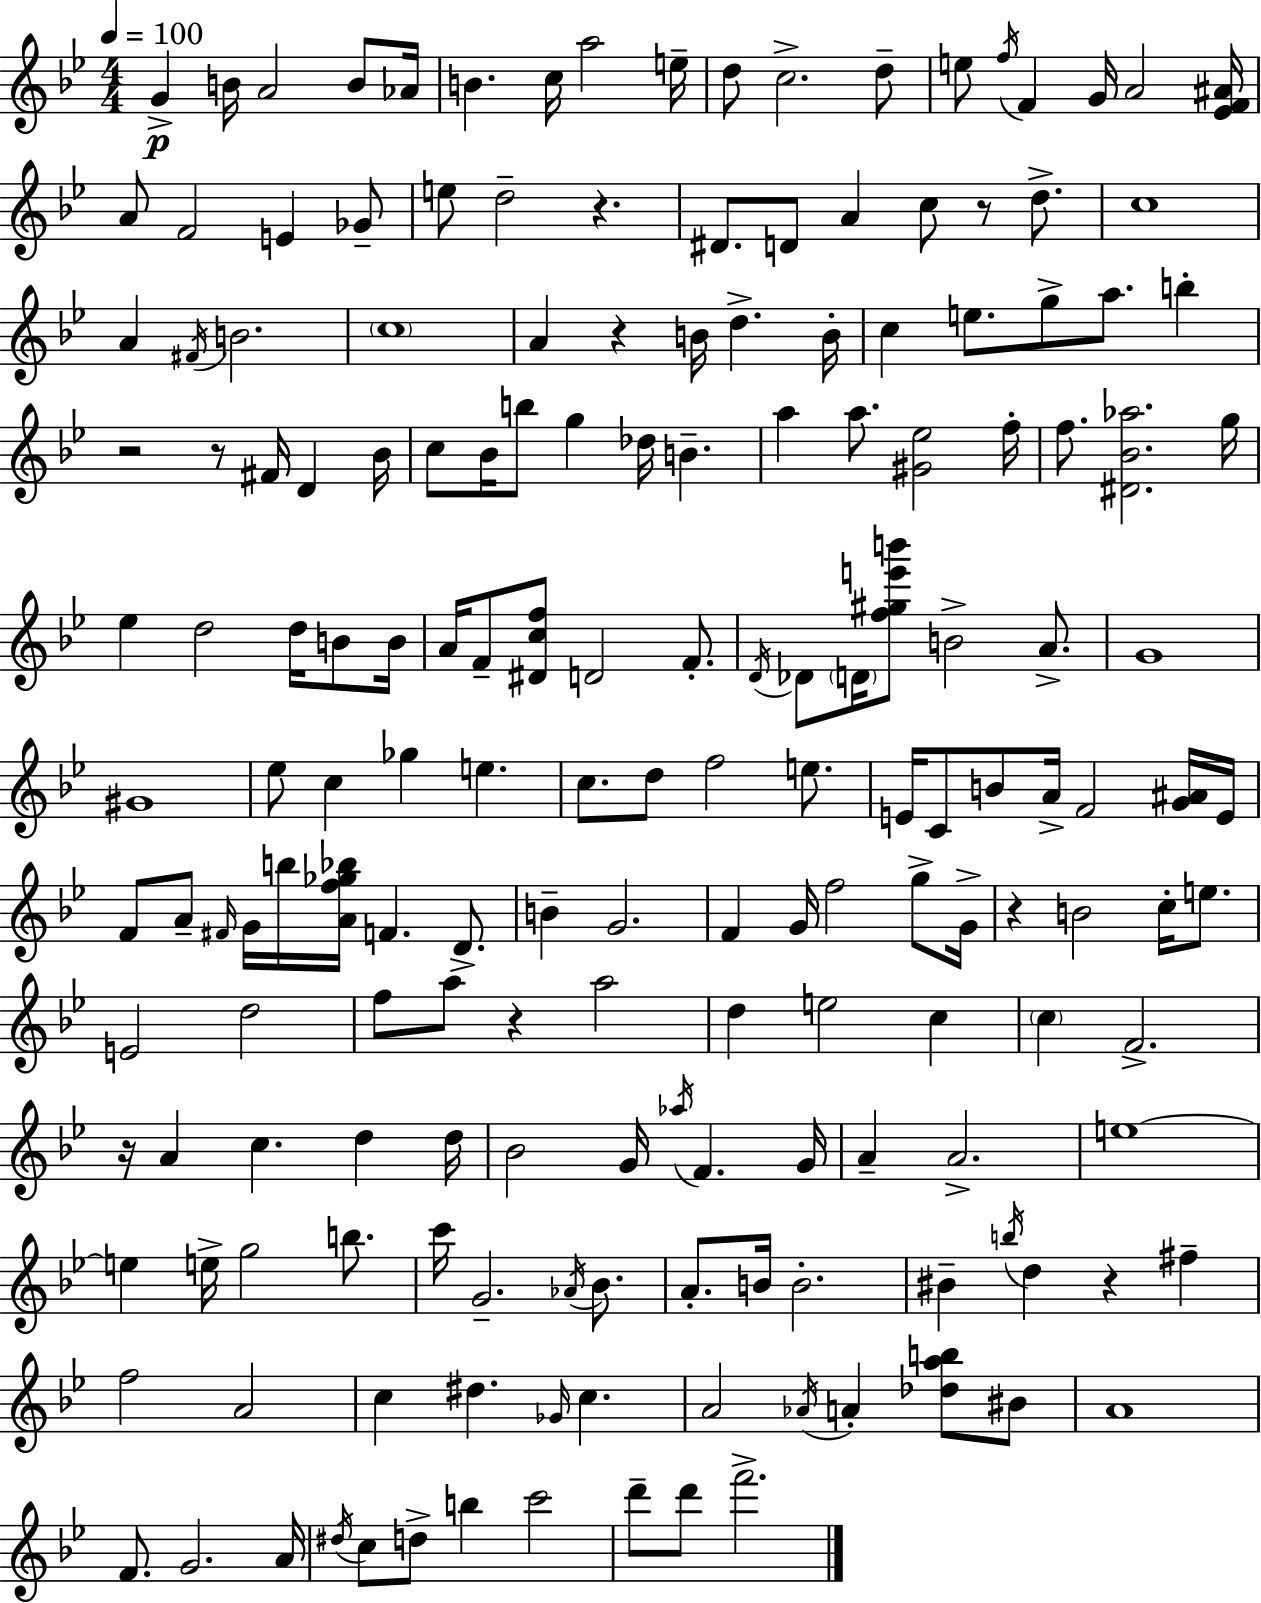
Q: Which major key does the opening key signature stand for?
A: Bb major